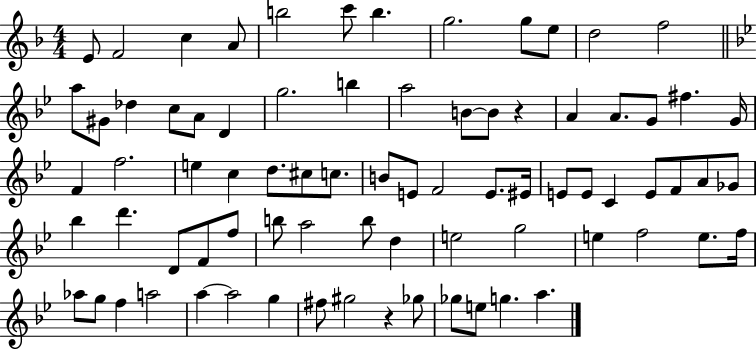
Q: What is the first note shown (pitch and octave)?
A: E4